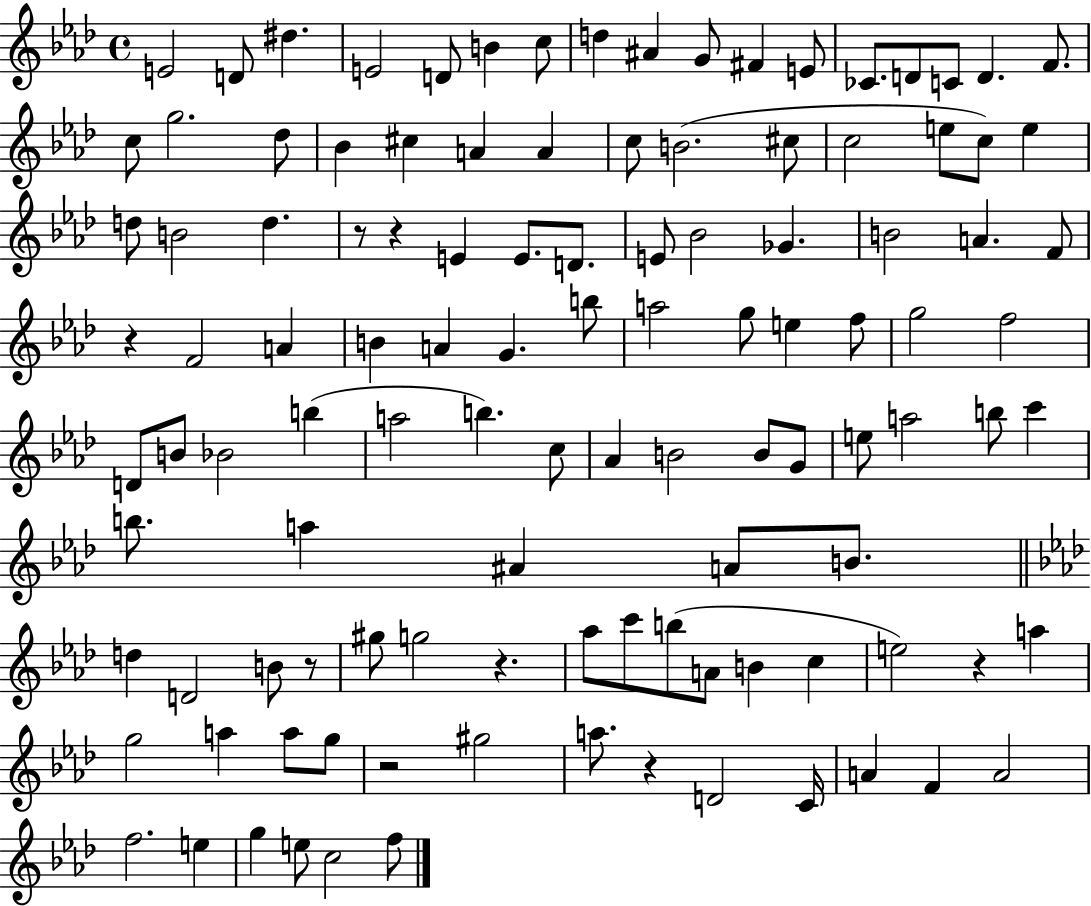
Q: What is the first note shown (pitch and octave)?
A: E4